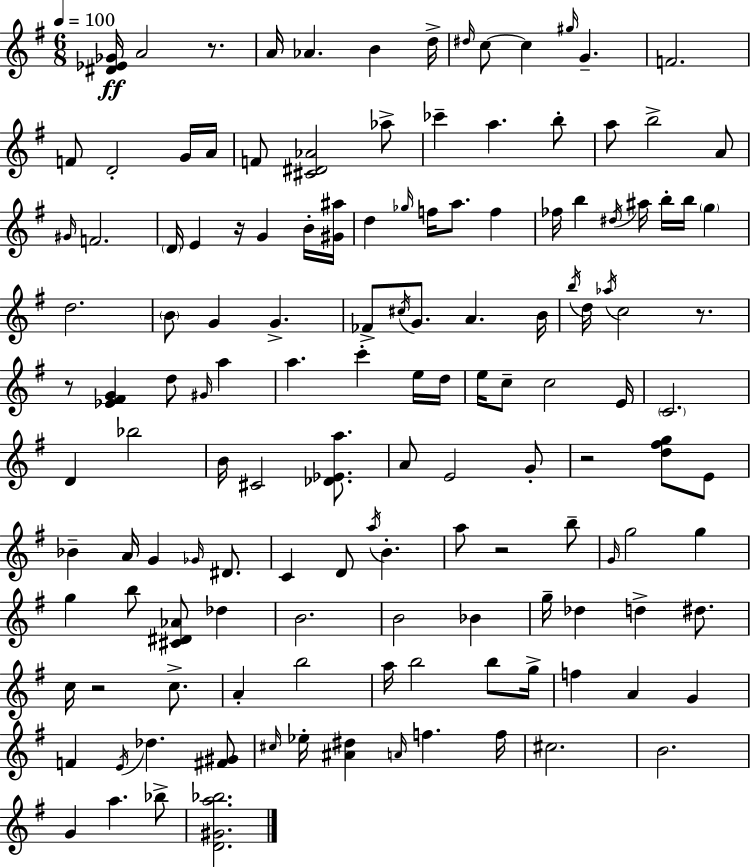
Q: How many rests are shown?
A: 7